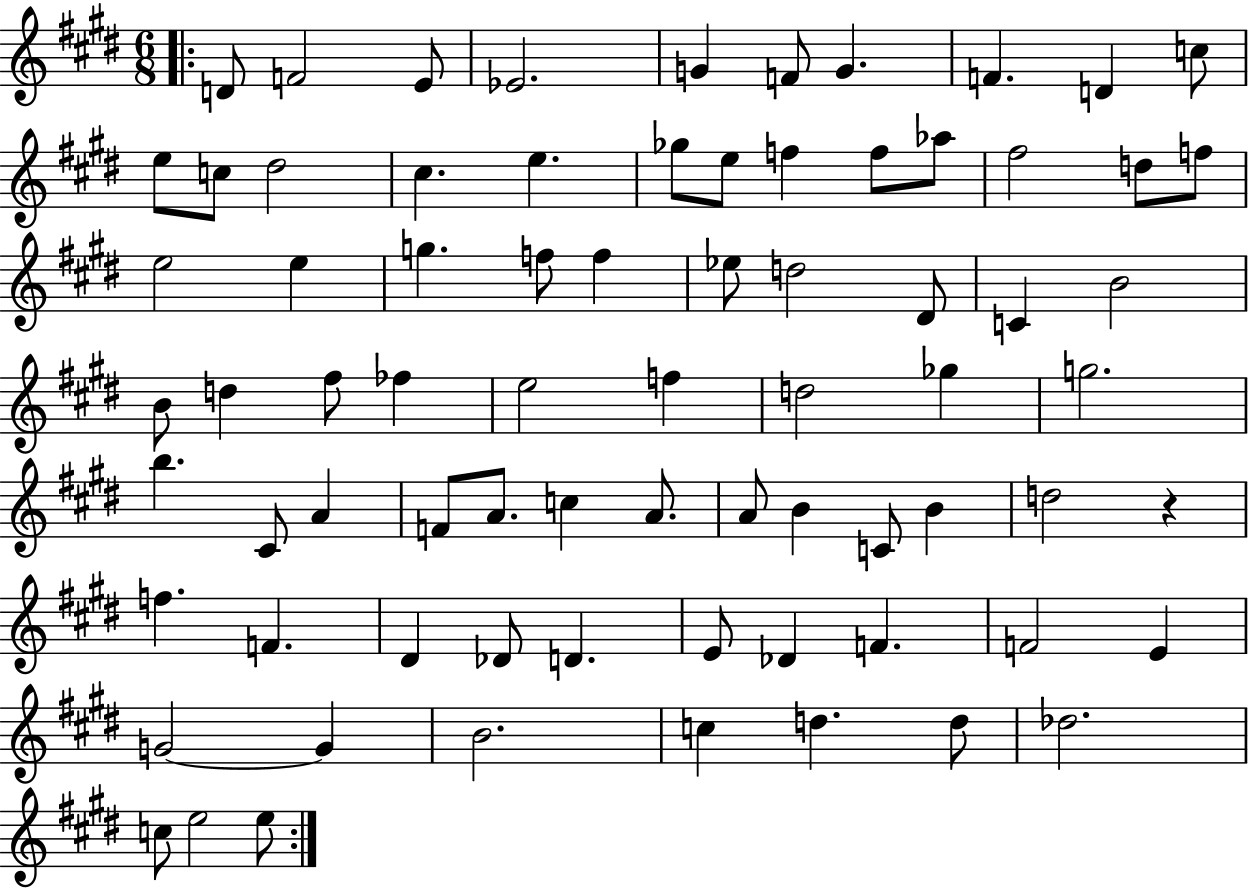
X:1
T:
M:6/8
L:1/8
K:E
|: =D =F4 E | _E6 | =G2 =F =G3 | =F3 =D2 =c |
e =c d4 | c3 e3 | _g e =f2 =f _a | f4 =d =f |
e4 e2 | =g3 =f =f2 | _e =d4 ^D | =C2 B4 |
B =d2 f _f2 | e4 =f2 | =d4 _g2 | =g6 |
b3 C A2 | =F A3/2 =c2 A3/2 | A B2 =C B2 | =d4 z2 |
=f3 =F3 | D2 _D =D3 | E _D2 =F3 | =F4 E2 |
=G4- =G2 | B6 | =c2 =d3 =d | _d6 |
=c e4 e :|